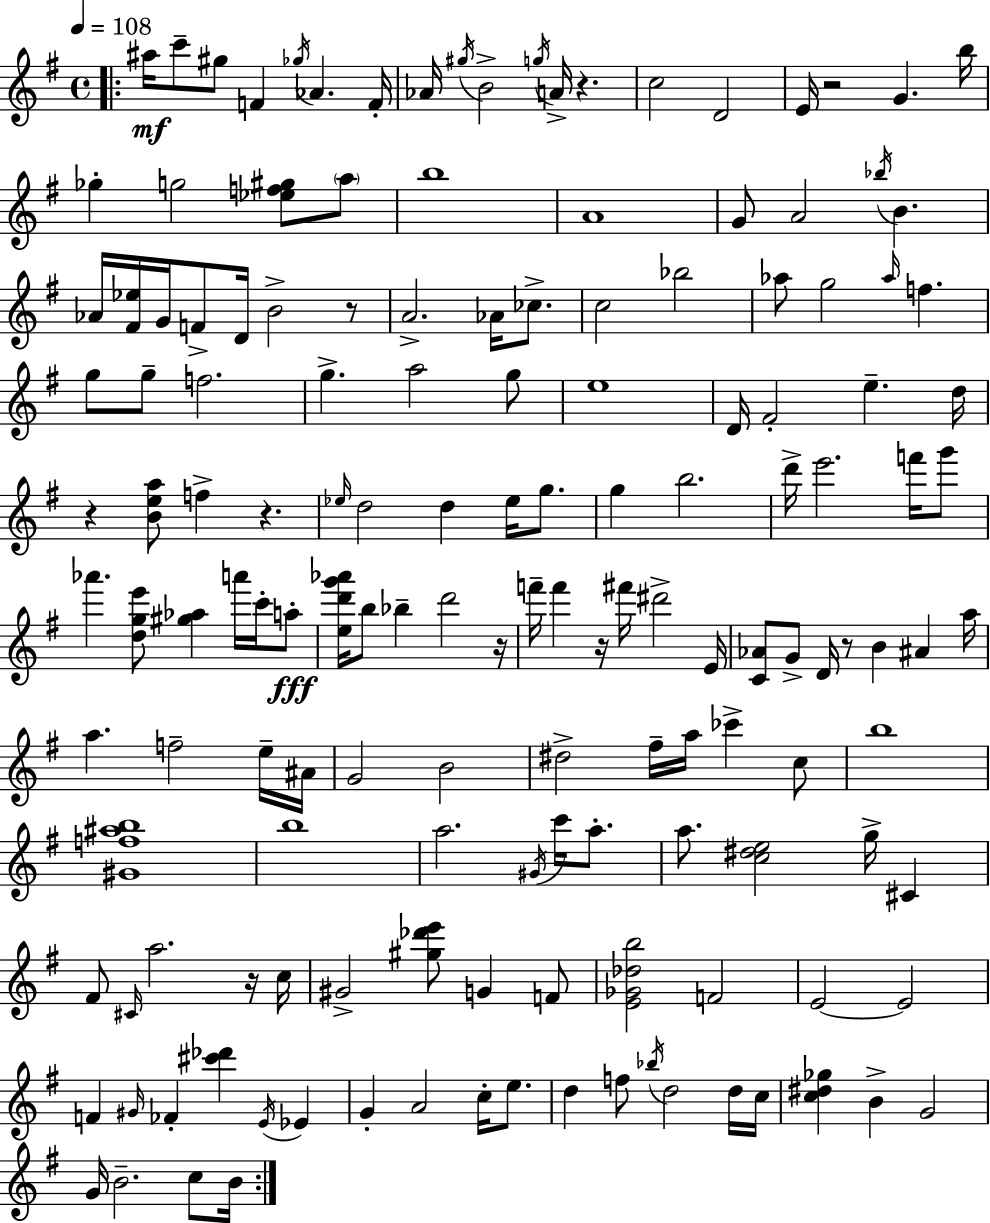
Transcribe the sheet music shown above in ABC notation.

X:1
T:
M:C
L:1/8
Q:1/4=108
K:Em
|: !mf!^a/2 !tenuto!c' ^g =F2 {/_g/2} _A3 .=F/2 | _A/2 {/^g/2} !accent!B4 {/=g/2} !accent!=A/2 z3 | c4 D4 | E/2 z4 G3 b/2 |
._g2 =g4 [_e=f^g] a | b8 | A8 | G A4 {/_b/2} =B3 |
_A/2 [F_e]/2 G/2 !accent!=F D/2 !accent!B4 z | !accent!A6 _A/2 !accent!_c3/2 | c4 _b4 | _a g4 {_a/2} =f3 |
g !tenuto!g =f6 | !accent!g3 a4 g | e8 | D/2 .F4 !tenuto!e3 d/2 |
z2 [Bea] !accent!=f2 z3 | {_e/2} d4 d2 _e/2 g3/2 | g2 b6 | !accent!d'/2 e'6 =f'/2 g' |
_a'3 [dge'] [^g_a]2 =a'/2 .c'/2 !fff!.=a | [ed'g'_a']/2 b !tenuto!_b2 d'4 z/2 | !tenuto!=f'/2 =f'2 z/2 ^f'/2 !accent!^d'4 E/2 | [C_A] !accent!G D/2 z B2 ^A2 =a/2 |
a3 !tenuto!=f4 !tenuto!e/2 ^A/2 | G4 B4 | !accent!^d4 !tenuto!f/2 a/2 !accent!_c'2 =c | b8 |
[^G=f^ab]8 | b8 | a6 {/^G/2} c'/2 .a3/2 | a3/2 [c^de]4 !accent!g/2 ^C2 |
F {^C/2} a6 z/2 =c/2 | !accent!^G4 [^g_d'e'] =G2 =F | [E_G_db]4 =F4 | E4- E4 |
=F2 {^G/2} ._F2 [^c'_d']2 {/E/2} _E2 | .G2 A4 .c/2 e3/2 | d2 =f {/_b/2} d4 d/2 c/2 | [c^d_g]2 !accent!B2 =G4 |
G/2 !tenuto!B6 c B/2 :|